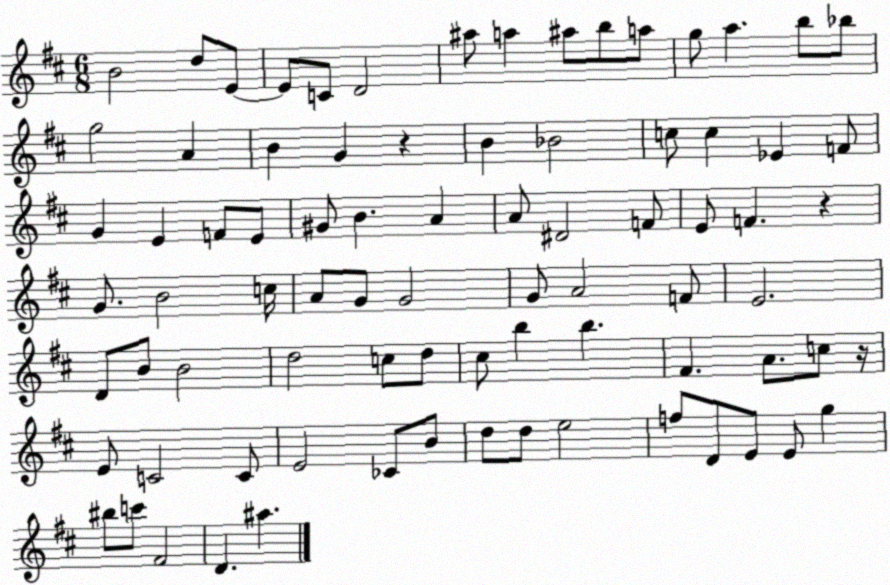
X:1
T:
M:6/8
L:1/8
K:D
B4 d E- | E =C D4 | ^a =a2 ^a b =a | g a3 b _b |
g4 A2 | B2 G2 z2 | B2 _B4 | =c =c2 _E2 =F |
G2 E2 =F E | ^G B3 A2 | A ^D4 =F | E =F3 z2 |
G3/2 B4 =c/2 | A G G4 | G A4 =F | E6 |
D B B4 | d4 =c d | c b2 b3 | F3 A3/2 =c z/2 |
E =C4 =C | E4 _C B | d d e4 | =f D E E g2 |
^b =c' F4 | D3 ^a3 |]